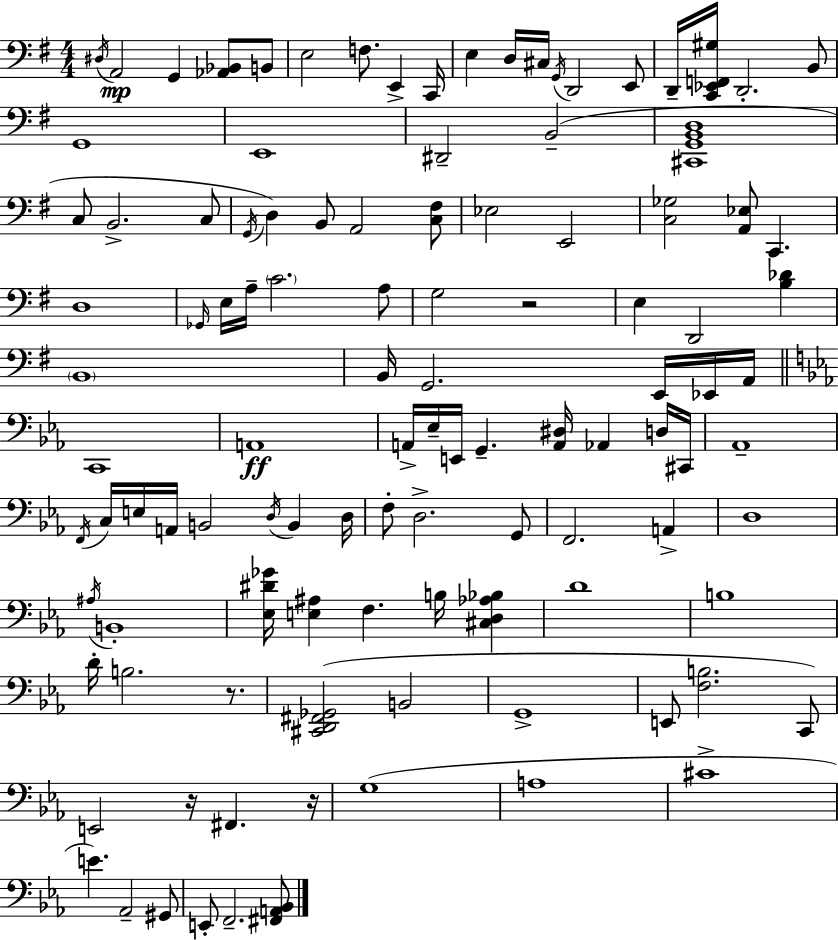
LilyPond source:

{
  \clef bass
  \numericTimeSignature
  \time 4/4
  \key e \minor
  \acciaccatura { dis16 }\mp a,2 g,4 <aes, bes,>8 b,8 | e2 f8. e,4-> c,16 | e4 d16 cis16 \acciaccatura { g,16 } d,2 e,8 | d,16-- <c, ees, f, gis>16 d,2.-. b,8 | \break g,1 | e,1 | dis,2-- b,2--( | <cis, g, b, d>1 | \break c8 b,2.-> c8 | \acciaccatura { g,16 }) d4 b,8 a,2 <c fis>8 | ees2 e,2 | <c ges>2 <a, ees>8 c,4. | \break d1 | \grace { ges,16 } e16 a16-- \parenthesize c'2. a8 | g2 r2 | e4 d,2 <b des'>4 | \break \parenthesize b,1 | b,16 g,2. e,16 ees,16 a,16 | \bar "||" \break \key ees \major c,1 | a,1\ff | a,16-> ees16-- e,16 g,4.-- <a, dis>16 aes,4 d16 cis,16 | aes,1-- | \break \acciaccatura { f,16 } c16 e16 a,16 b,2 \acciaccatura { d16 } b,4 d16 | f8-. d2.-> g,8 | f,2. a,4-> | d1 | \break \acciaccatura { ais16 } b,1-. | <ees dis' ges'>16 <e ais>4 f4. b16 <cis d aes bes>4 | d'1 | b1 | \break d'16-. b2. r8. | <cis, d, fis, ges,>2( b,2 | g,1-> | e,8 <f b>2. c,8) | \break e,2 r16 fis,4. r16 | g1( | a1 | cis'1-> | \break e'4.) aes,2-- gis,8 | e,8-. f,2.-- <fis, a, bes,>8 | \bar "|."
}